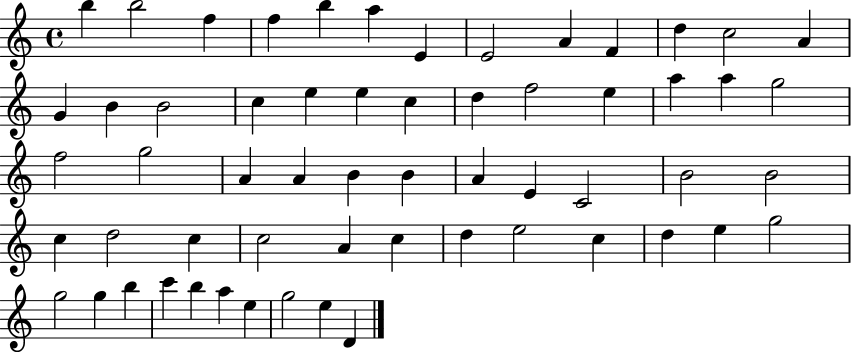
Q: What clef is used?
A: treble